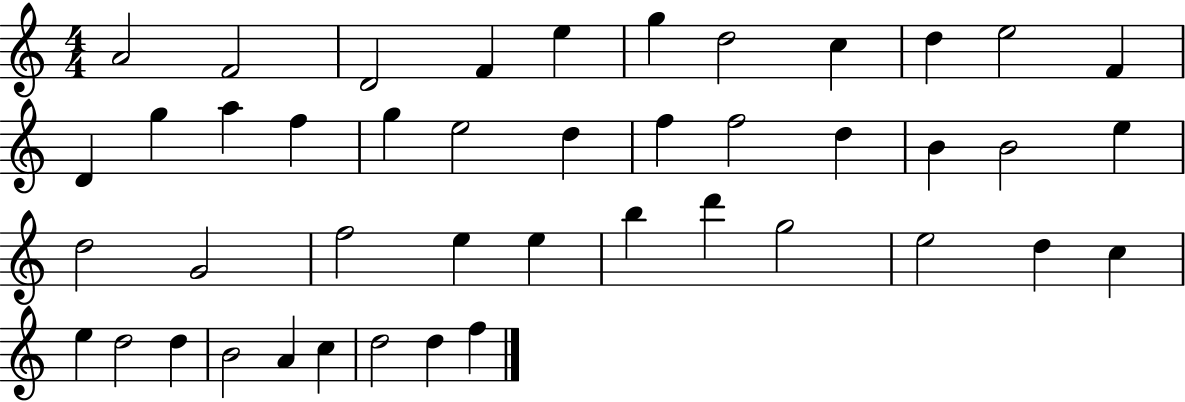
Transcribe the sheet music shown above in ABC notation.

X:1
T:
M:4/4
L:1/8
K:C
A4 F4 | D4 F2 e2 | g2 d4 c2 | d2 e4 F2 |
D2 g2 a2 f2 | g2 e4 d2 | f2 f4 d2 | B2 B4 e2 |
d4 G4 | f4 e2 e2 | b2 d'2 g4 | e4 d2 c2 |
e2 d4 d2 | B4 A2 c2 | d4 d2 f2 |]